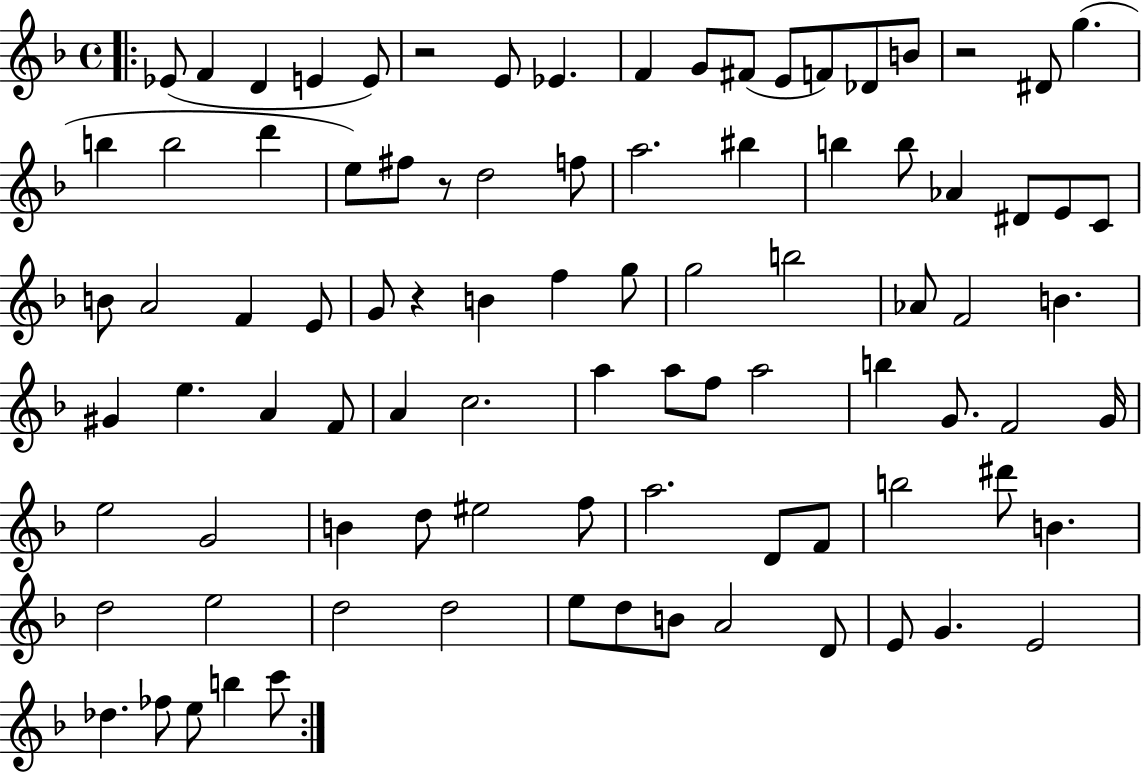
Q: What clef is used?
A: treble